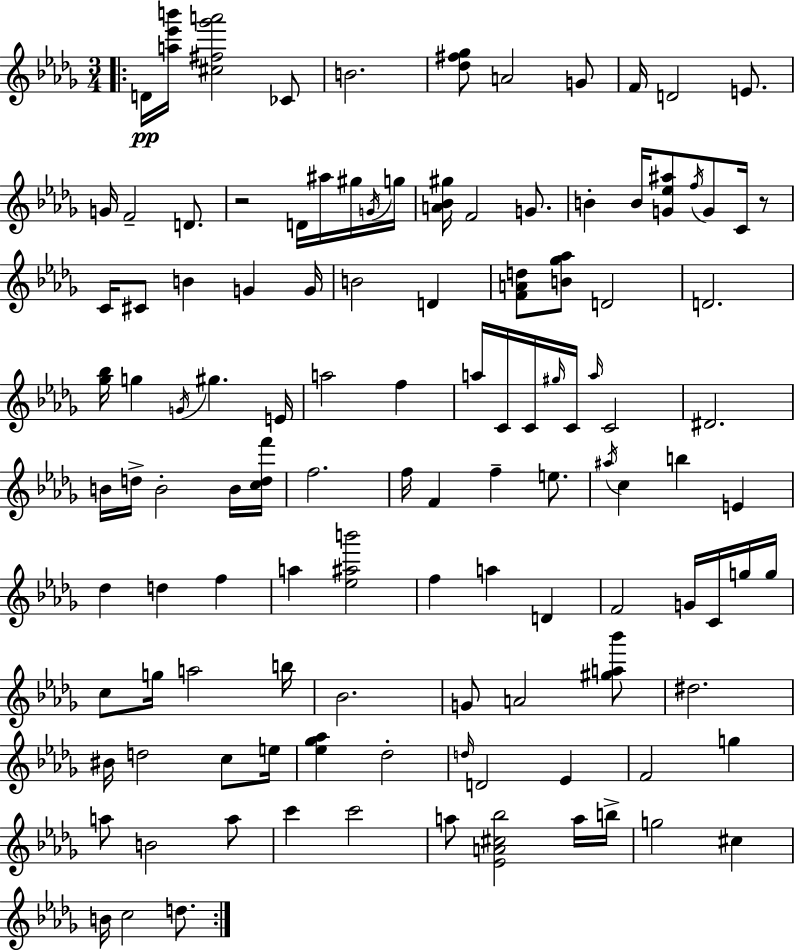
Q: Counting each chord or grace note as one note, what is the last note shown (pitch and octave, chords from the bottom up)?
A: D5